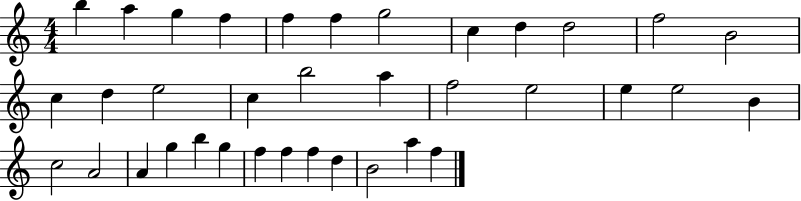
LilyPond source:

{
  \clef treble
  \numericTimeSignature
  \time 4/4
  \key c \major
  b''4 a''4 g''4 f''4 | f''4 f''4 g''2 | c''4 d''4 d''2 | f''2 b'2 | \break c''4 d''4 e''2 | c''4 b''2 a''4 | f''2 e''2 | e''4 e''2 b'4 | \break c''2 a'2 | a'4 g''4 b''4 g''4 | f''4 f''4 f''4 d''4 | b'2 a''4 f''4 | \break \bar "|."
}